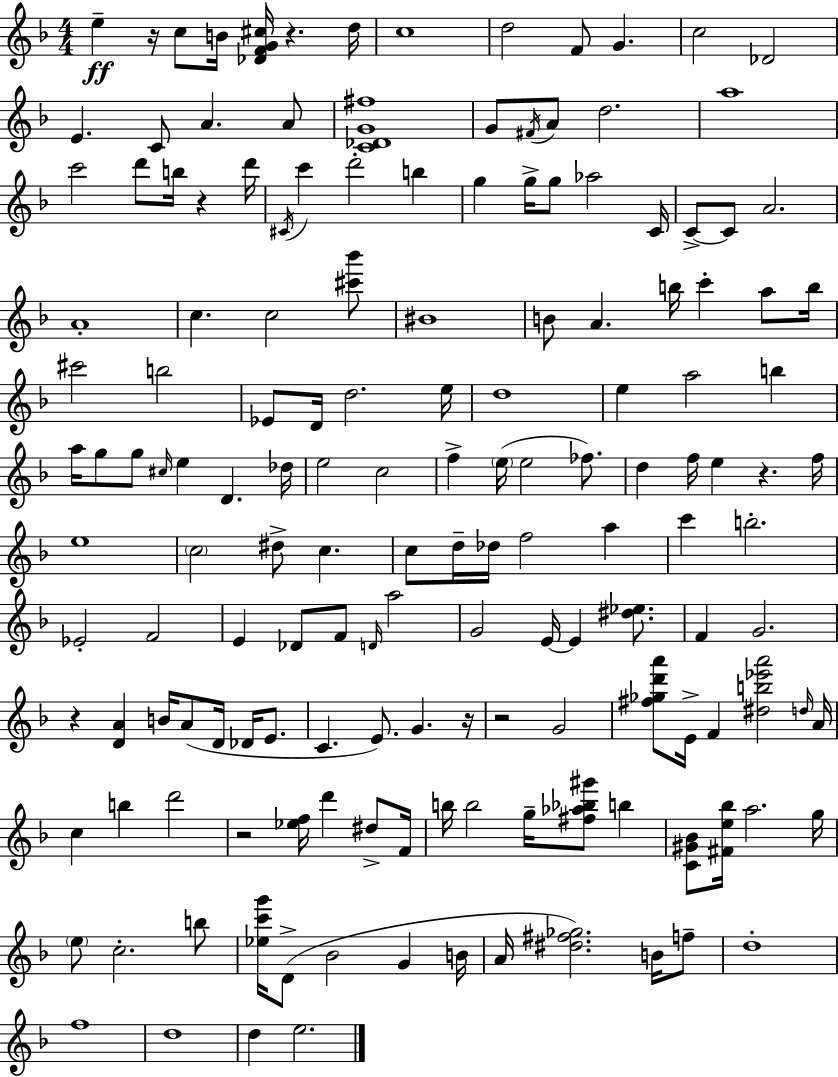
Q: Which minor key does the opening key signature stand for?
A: D minor